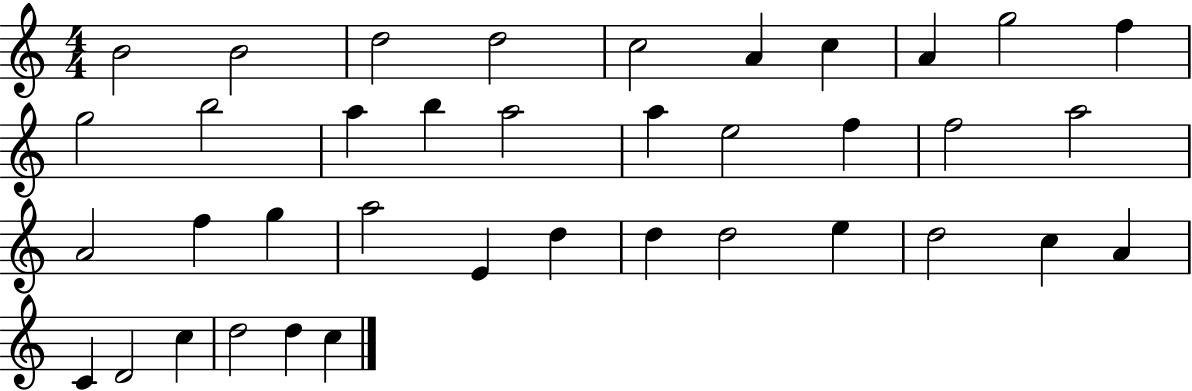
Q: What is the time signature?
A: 4/4